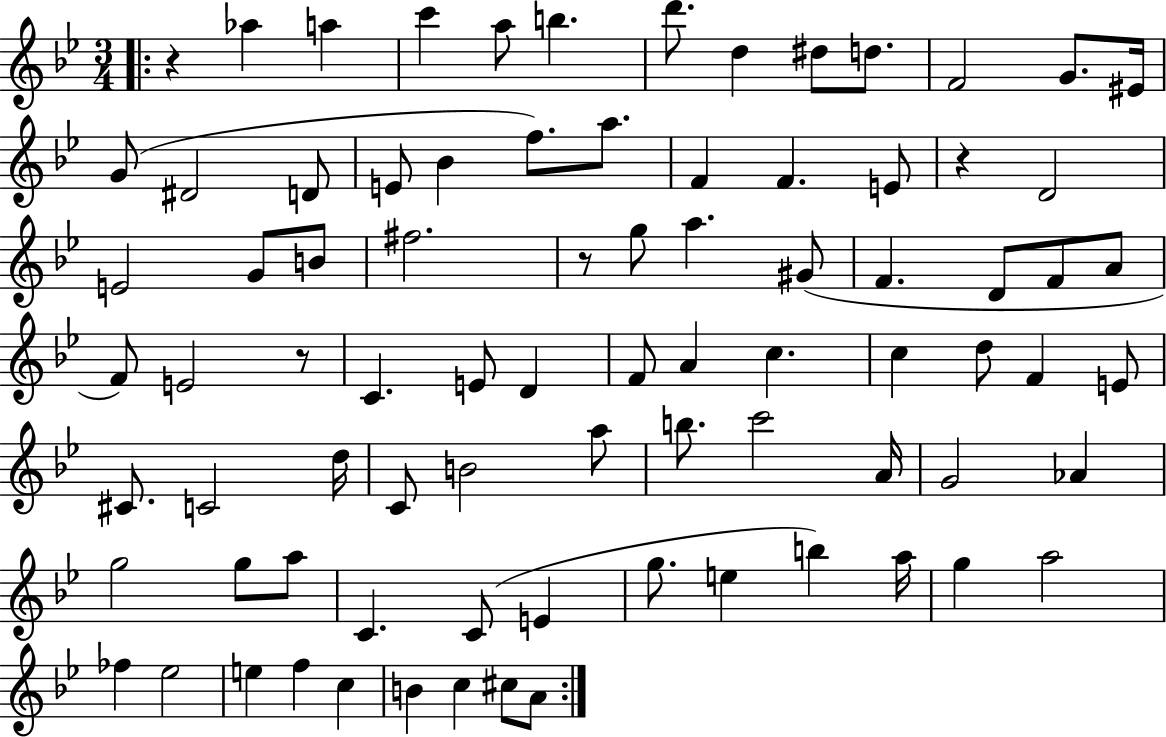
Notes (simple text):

R/q Ab5/q A5/q C6/q A5/e B5/q. D6/e. D5/q D#5/e D5/e. F4/h G4/e. E#4/s G4/e D#4/h D4/e E4/e Bb4/q F5/e. A5/e. F4/q F4/q. E4/e R/q D4/h E4/h G4/e B4/e F#5/h. R/e G5/e A5/q. G#4/e F4/q. D4/e F4/e A4/e F4/e E4/h R/e C4/q. E4/e D4/q F4/e A4/q C5/q. C5/q D5/e F4/q E4/e C#4/e. C4/h D5/s C4/e B4/h A5/e B5/e. C6/h A4/s G4/h Ab4/q G5/h G5/e A5/e C4/q. C4/e E4/q G5/e. E5/q B5/q A5/s G5/q A5/h Fb5/q Eb5/h E5/q F5/q C5/q B4/q C5/q C#5/e A4/e